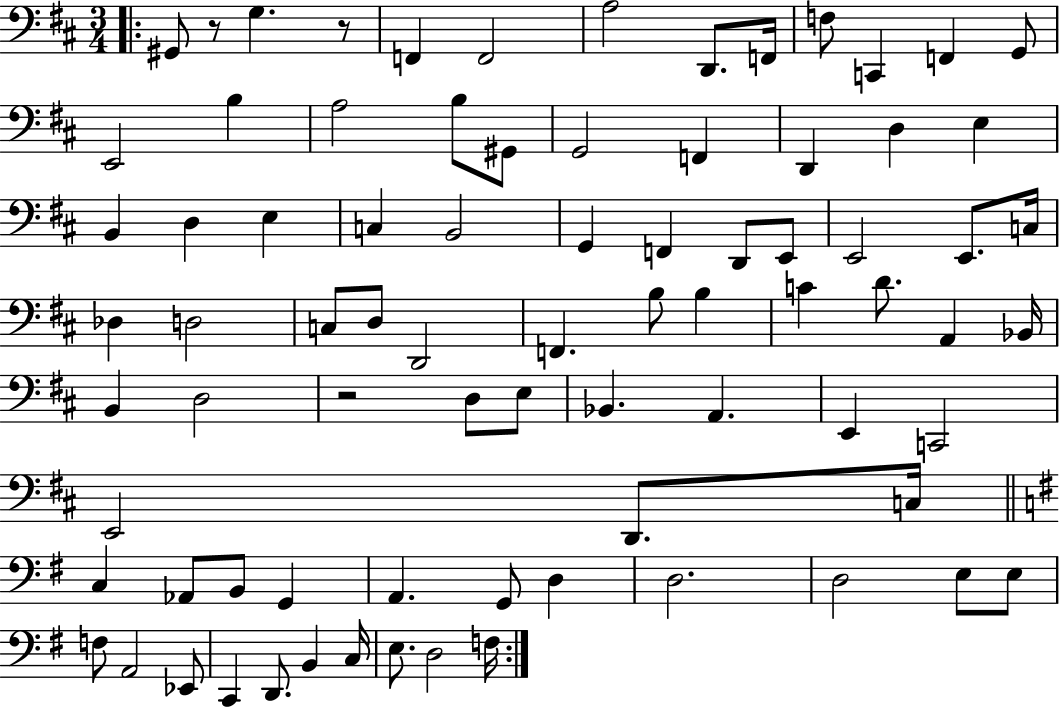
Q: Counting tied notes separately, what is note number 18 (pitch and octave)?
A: F2